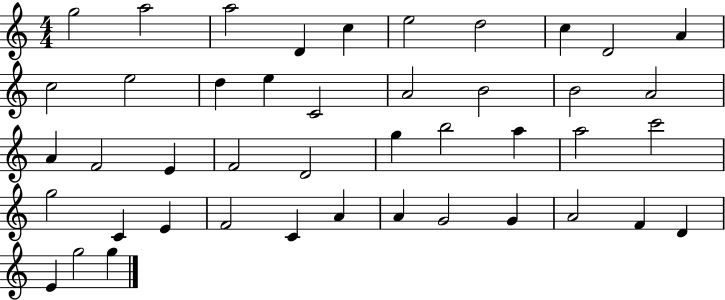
G5/h A5/h A5/h D4/q C5/q E5/h D5/h C5/q D4/h A4/q C5/h E5/h D5/q E5/q C4/h A4/h B4/h B4/h A4/h A4/q F4/h E4/q F4/h D4/h G5/q B5/h A5/q A5/h C6/h G5/h C4/q E4/q F4/h C4/q A4/q A4/q G4/h G4/q A4/h F4/q D4/q E4/q G5/h G5/q